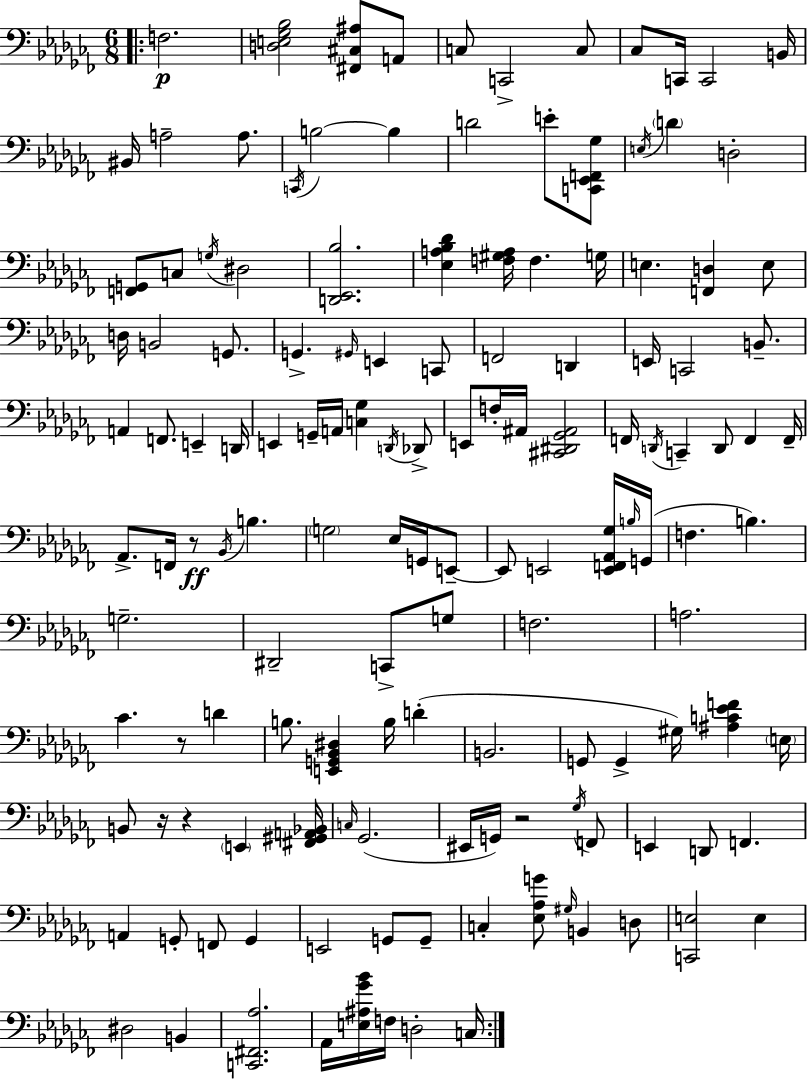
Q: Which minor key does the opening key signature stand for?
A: Ab minor